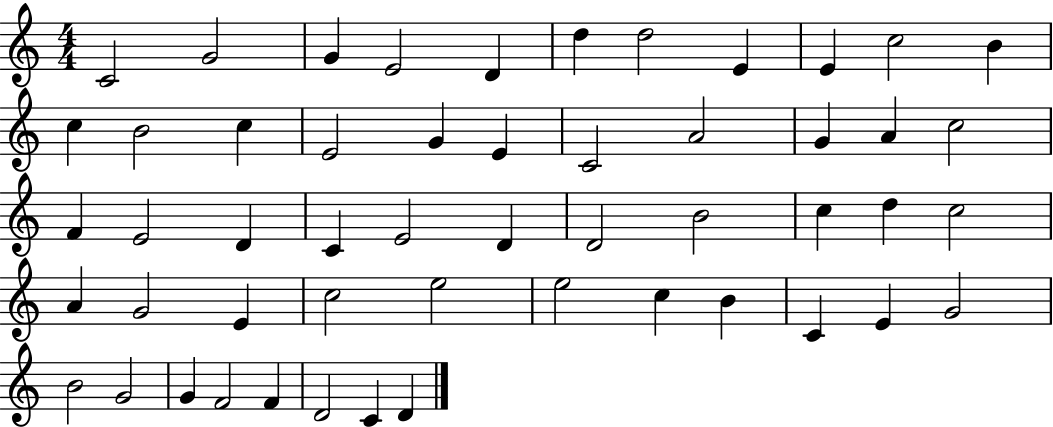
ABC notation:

X:1
T:
M:4/4
L:1/8
K:C
C4 G4 | G2 E4 D2 | d2 d4 E2 | E2 c4 B2 |
c2 B4 c2 | E4 G2 E2 | C4 A4 | G2 A2 c4 |
F2 E4 D2 | C2 E4 D2 | D4 B4 | c2 d2 c4 |
A2 G4 E2 | c4 e4 | e4 c2 B2 | C2 E2 G4 |
B4 G4 | G2 F4 F2 | D4 C2 D2 |]